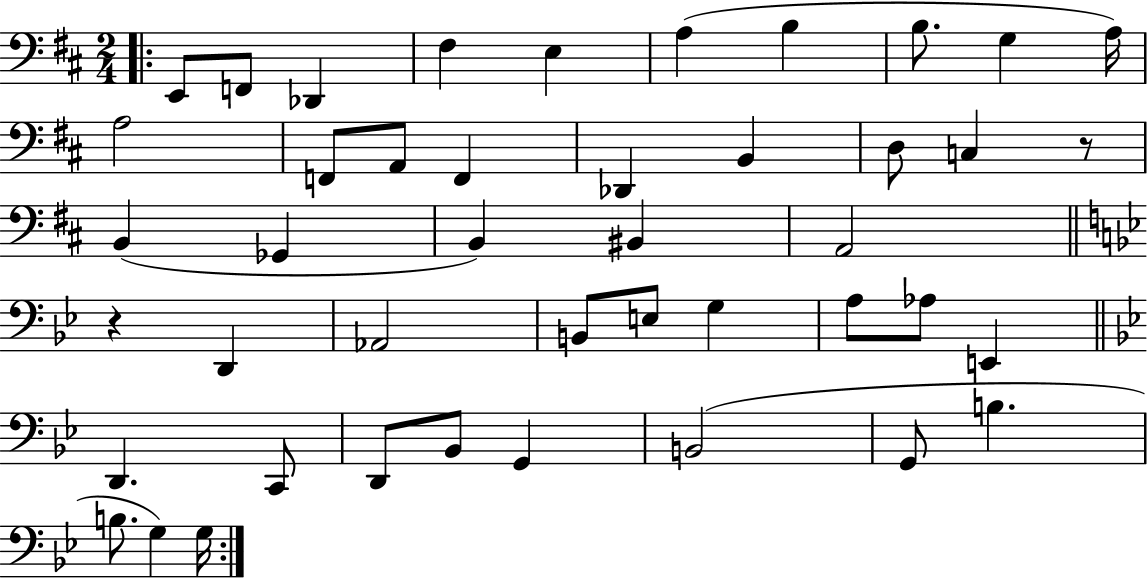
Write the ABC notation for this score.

X:1
T:
M:2/4
L:1/8
K:D clef=bass
|: E,, =F,, _D,,2 | F,2 E,2 | (A,2 B,2 | B,3/2 G,2 A,/2) |
A,4 | =F,, A,, =F,,2 | _D,,2 B,,2 | D, =C,2 z |
(B,,2 _G,,2 | B,,2) ^B,,2 | A,,4 ||
K:Bb clef=bass
z2 D,,2 | _A,,4 | =B,, =E, G,2 | A, _A, =E,,2 ||
K:Bb clef=bass
D,,3 C,, | D,, B,, G,,2 | (=B,,4 | G,, =B,3 |
=B,3/2 G,2) G,/2 :|